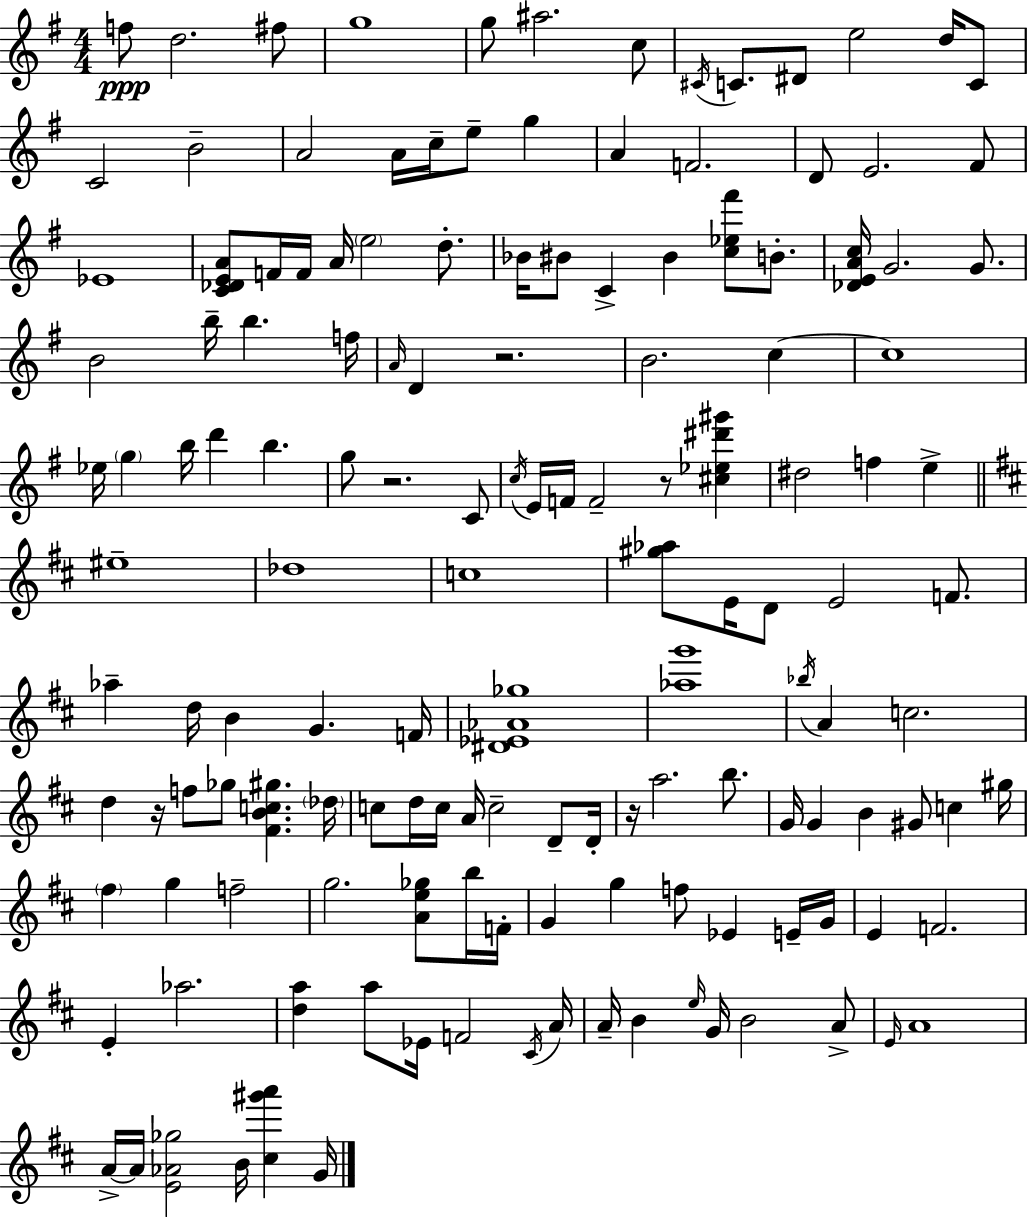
{
  \clef treble
  \numericTimeSignature
  \time 4/4
  \key g \major
  f''8\ppp d''2. fis''8 | g''1 | g''8 ais''2. c''8 | \acciaccatura { cis'16 } c'8. dis'8 e''2 d''16 c'8 | \break c'2 b'2-- | a'2 a'16 c''16-- e''8-- g''4 | a'4 f'2. | d'8 e'2. fis'8 | \break ees'1 | <c' des' e' a'>8 f'16 f'16 a'16 \parenthesize e''2 d''8.-. | bes'16 bis'8 c'4-> bis'4 <c'' ees'' fis'''>8 b'8.-. | <des' e' a' c''>16 g'2. g'8. | \break b'2 b''16-- b''4. f''16 | \grace { a'16 } d'4 r2. | b'2. c''4~ | c''1 | \break ees''16 \parenthesize g''4 b''16 d'''4 b''4. | g''8 r2. c'8 | \acciaccatura { c''16 } e'16 f'16 f'2-- r8 <cis'' ees'' dis''' gis'''>4 | dis''2 f''4 e''4-> | \break \bar "||" \break \key d \major eis''1-- | des''1 | c''1 | <gis'' aes''>8 e'16 d'8 e'2 f'8. | \break aes''4-- d''16 b'4 g'4. f'16 | <dis' ees' aes' ges''>1 | <aes'' g'''>1 | \acciaccatura { bes''16 } a'4 c''2. | \break d''4 r16 f''8 ges''8 <fis' b' c'' gis''>4. \parenthesize des''16 | c''8 d''16 c''16 a'16 c''2-- d'8-- d'16-. | r16 a''2. b''8. | g'16 g'4 b'4 gis'8 c''4 gis''16 | \break \parenthesize fis''4 g''4 f''2-- | g''2. <a' e'' ges''>8 b''16 f'16-. | g'4 g''4 f''8 ees'4 e'16-- g'16 | e'4 f'2. | \break e'4-. aes''2. | <d'' a''>4 a''8 ees'16 f'2 \acciaccatura { cis'16 } a'16 | a'16-- b'4 \grace { e''16 } g'16 b'2 a'8-> | \grace { e'16 } a'1 | \break a'16->~ a'16 <e' aes' ges''>2 b'16 <cis'' gis''' a'''>4 g'16 | \bar "|."
}